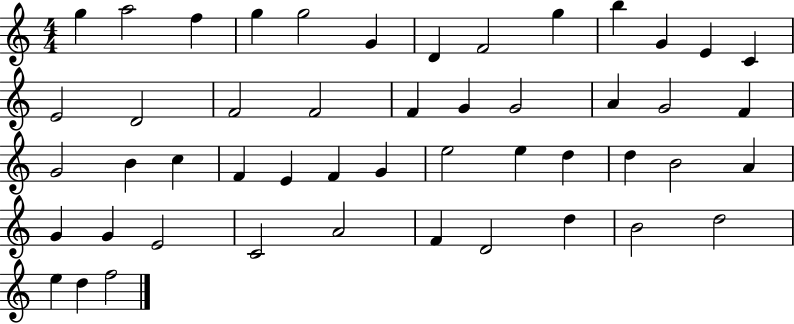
{
  \clef treble
  \numericTimeSignature
  \time 4/4
  \key c \major
  g''4 a''2 f''4 | g''4 g''2 g'4 | d'4 f'2 g''4 | b''4 g'4 e'4 c'4 | \break e'2 d'2 | f'2 f'2 | f'4 g'4 g'2 | a'4 g'2 f'4 | \break g'2 b'4 c''4 | f'4 e'4 f'4 g'4 | e''2 e''4 d''4 | d''4 b'2 a'4 | \break g'4 g'4 e'2 | c'2 a'2 | f'4 d'2 d''4 | b'2 d''2 | \break e''4 d''4 f''2 | \bar "|."
}